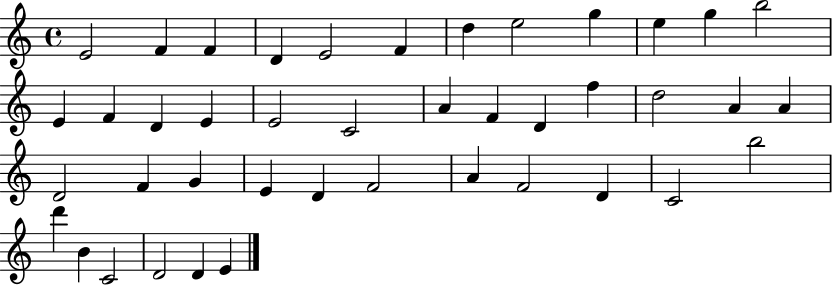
{
  \clef treble
  \time 4/4
  \defaultTimeSignature
  \key c \major
  e'2 f'4 f'4 | d'4 e'2 f'4 | d''4 e''2 g''4 | e''4 g''4 b''2 | \break e'4 f'4 d'4 e'4 | e'2 c'2 | a'4 f'4 d'4 f''4 | d''2 a'4 a'4 | \break d'2 f'4 g'4 | e'4 d'4 f'2 | a'4 f'2 d'4 | c'2 b''2 | \break d'''4 b'4 c'2 | d'2 d'4 e'4 | \bar "|."
}